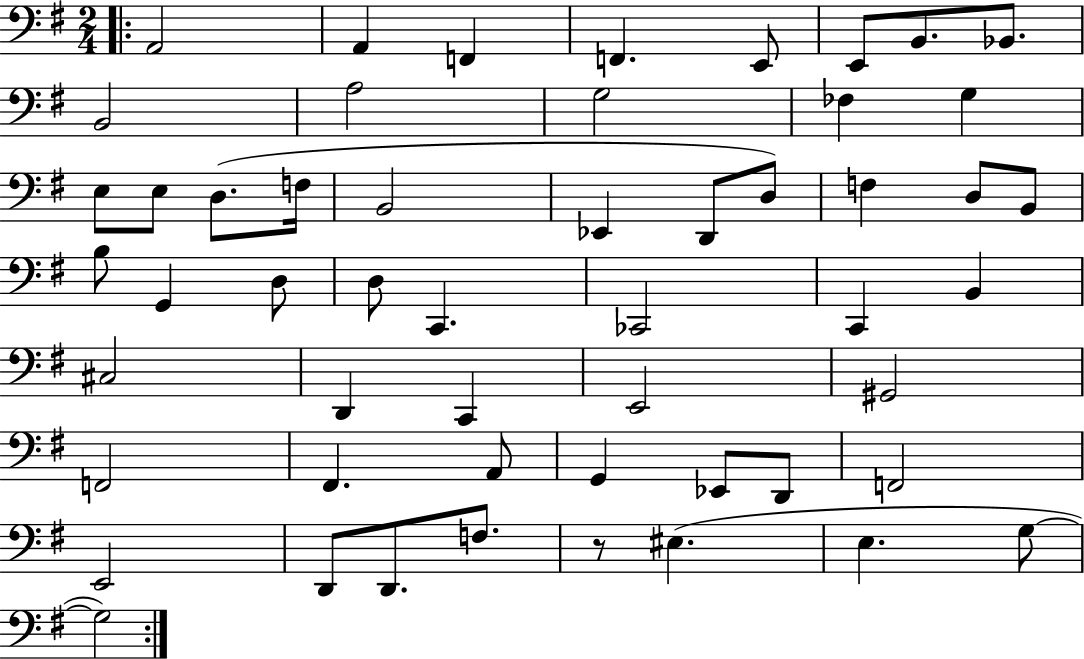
A2/h A2/q F2/q F2/q. E2/e E2/e B2/e. Bb2/e. B2/h A3/h G3/h Fb3/q G3/q E3/e E3/e D3/e. F3/s B2/h Eb2/q D2/e D3/e F3/q D3/e B2/e B3/e G2/q D3/e D3/e C2/q. Cb2/h C2/q B2/q C#3/h D2/q C2/q E2/h G#2/h F2/h F#2/q. A2/e G2/q Eb2/e D2/e F2/h E2/h D2/e D2/e. F3/e. R/e E#3/q. E3/q. G3/e G3/h